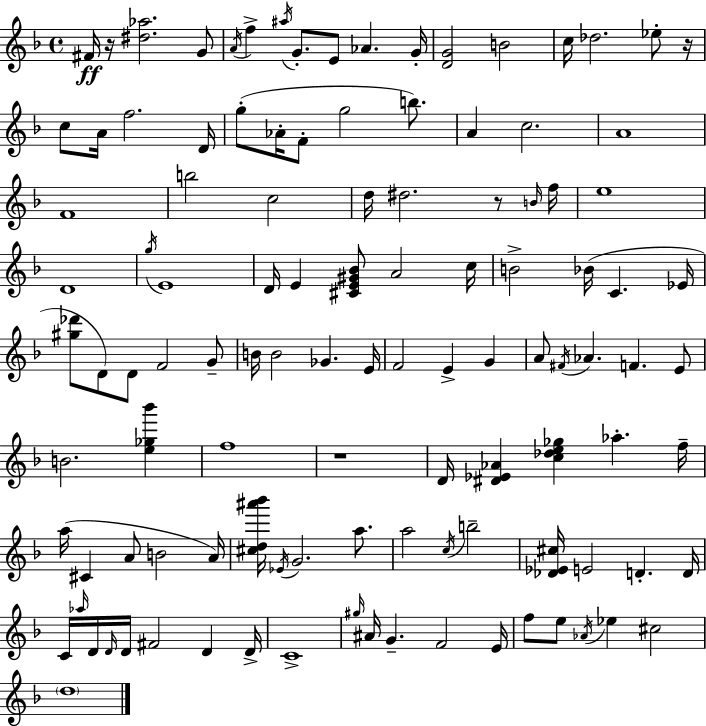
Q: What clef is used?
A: treble